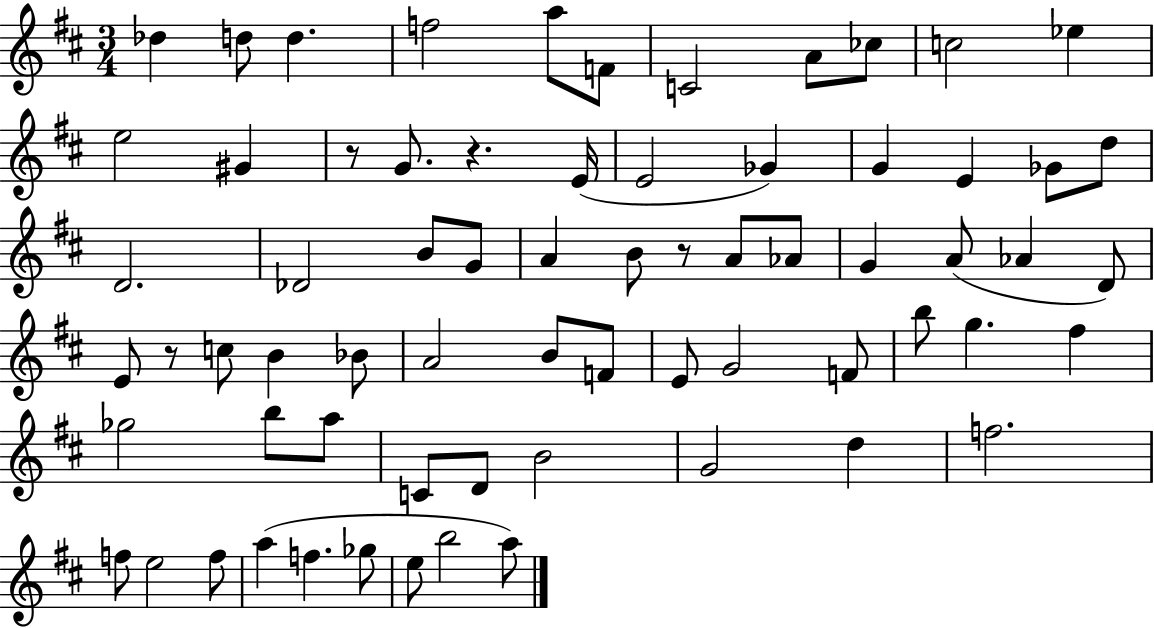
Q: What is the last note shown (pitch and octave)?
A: A5